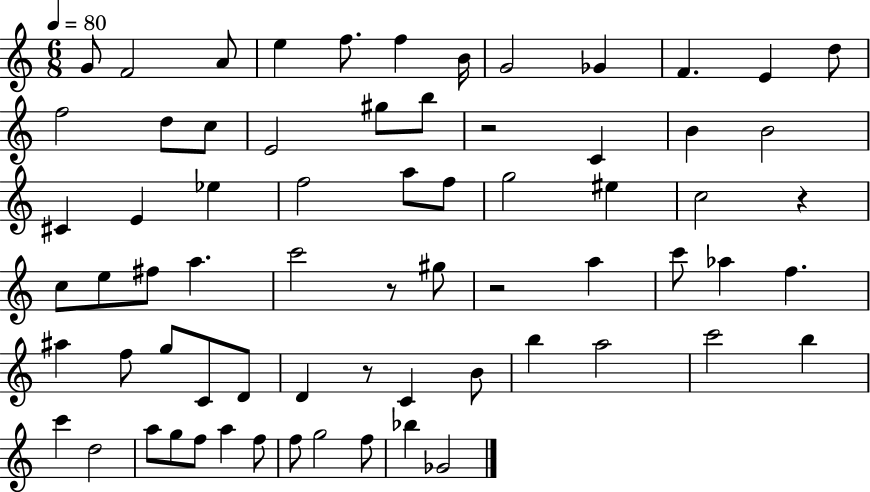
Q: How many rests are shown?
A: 5